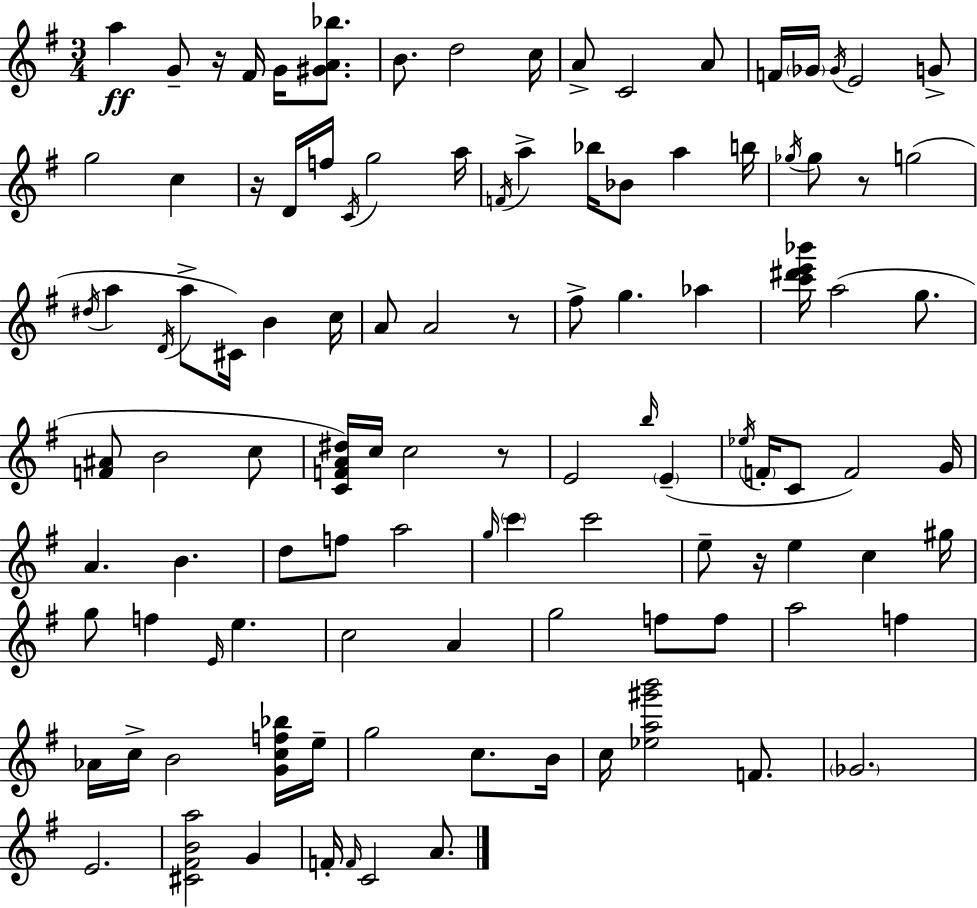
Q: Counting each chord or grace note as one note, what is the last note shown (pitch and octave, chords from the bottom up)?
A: A4